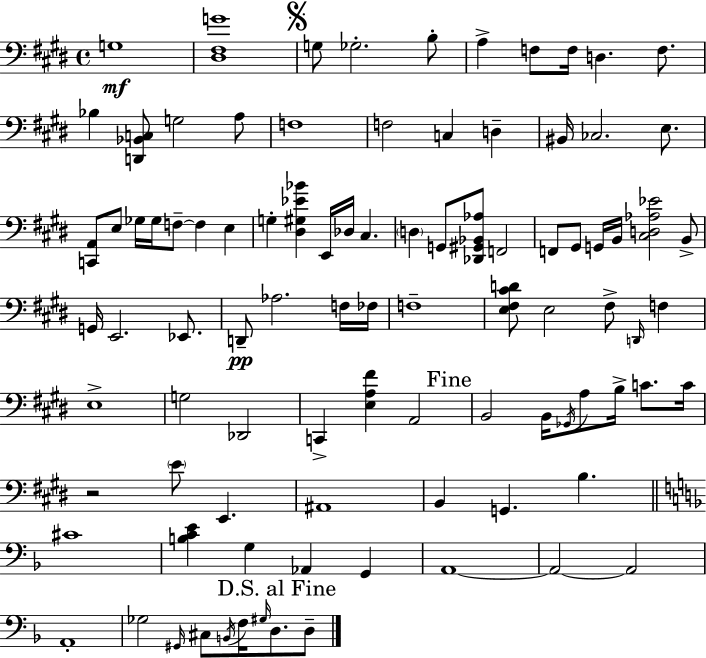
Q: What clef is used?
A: bass